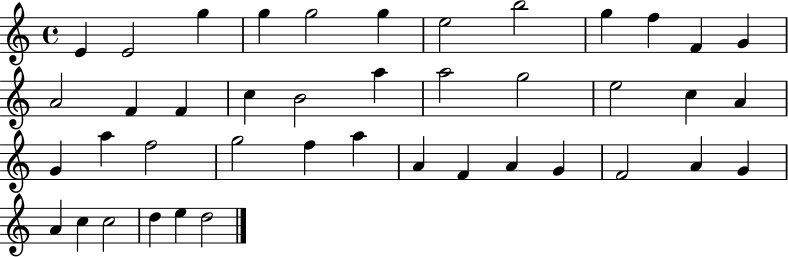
E4/q E4/h G5/q G5/q G5/h G5/q E5/h B5/h G5/q F5/q F4/q G4/q A4/h F4/q F4/q C5/q B4/h A5/q A5/h G5/h E5/h C5/q A4/q G4/q A5/q F5/h G5/h F5/q A5/q A4/q F4/q A4/q G4/q F4/h A4/q G4/q A4/q C5/q C5/h D5/q E5/q D5/h